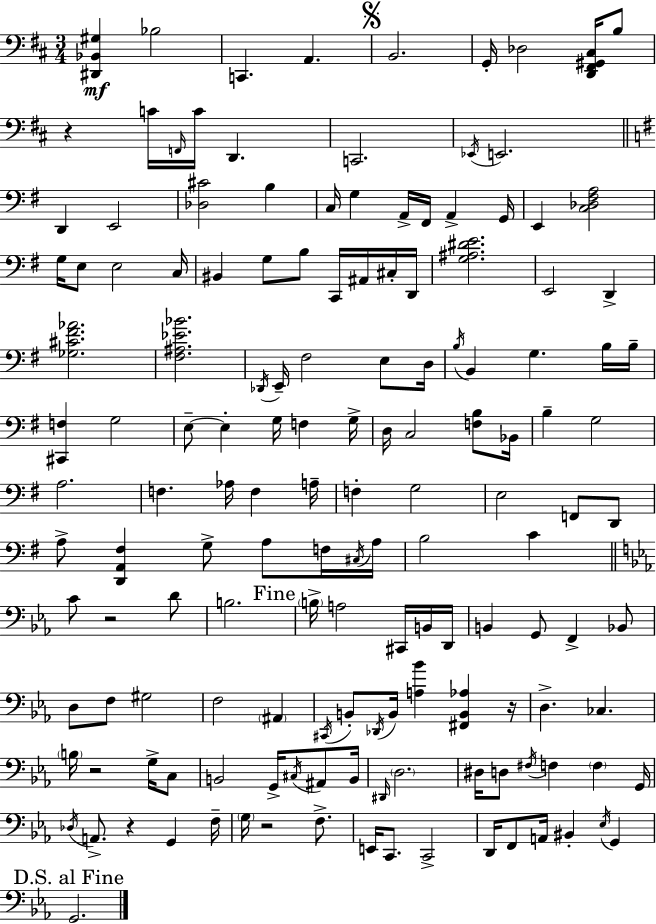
X:1
T:
M:3/4
L:1/8
K:D clef=bass
!mf![^D,,_B,,^G,]2 _B,4 | =C,,3 A,,3 !segno!| B,,6 | .G,,/2 _D,4 [=D,,F,,^G,,C,]/2 B, |
z2 =C/2 {=F,,/2} =C/2 D,,3 | =C,,6 | {/_E,,/2} =E,,6 ||
K:G clef=bass
D,,2 E,,4 | [_D,^C]4 B,2 | C,/2 G,2 !accent!A,,/2 F,,/2 !accent!A,,2 G,,/2 | E,,2 [C,_D,F,A,]4 |
G,/2 E, E,4 C,/2 | ^B,,2 G, =B, C,,/2 ^A,,/2 .^C,/2 D,,/2 | [G,^A,^DE]6 | E,,4 !accent!D,,2 |
[_G,^CF_A]6 | [F,^A,_E_B]6 | {/_D,,/2} !tenuto!E,,/2 F,4 E, =D,/2 | {/B,/2} B,,2 G,3 B,/2 !tenuto!B,/2 |
[^C,,=F,]2 G,4 | !tenuto!E,- .E,2 G,/2 =F,2 !accent!G,/2 | D,/2 C,4 [=F,B,] _B,,/2 | !tenuto!B,2 G,4 |
A,6 | =F,3 _A,/2 =F,2 !tenuto!=A,/2 | .=F,2 G,4 | E,4 =F,, D,, |
!accent!A, [D,,A,,F,]2 !accent!G, A, =F,/2 {/^C,/2} A,/2 | B,4 C2 ||
K:Eb clef=bass
C z4 D | =B,6 "^Fine"| !accent!=B,/2 =A,4 ^C,,/2 =B,,/2 D,,/2 | =B,,2 G,, !accent!F,,2 _B,, |
D, F, ^G,4 | F,4 ^A,,2 | {/^C,,/2} .=B,, {/_D,,/2} =B,,/2 [=A,_B]2 [^F,,=B,,_A,]2 z/2 | !accent!D,3 _C,3 |
=B,/2 z4 !accent!G,/2 C, | =B,,4 !accent!G,,/2 {/^C,/2} ^A,, =B,,/2 | {^D,,/2} =D,6 | ^D,/2 =D, {/^F,/2} =F,2 =F,2 G,,/2 |
{/_D,/2} !accent!=A,,3/2 z2 G,,2 !tenuto!F,/2 | G,/2 z4 !accent!F,3/2 | =E,,/2 C,,3/2 !accent!C,,4 | D,,/2 F,, =A,,/2 .^B,,2 {/E,/2} G,,2 |
G,,6 "^D.S. al Fine"|]